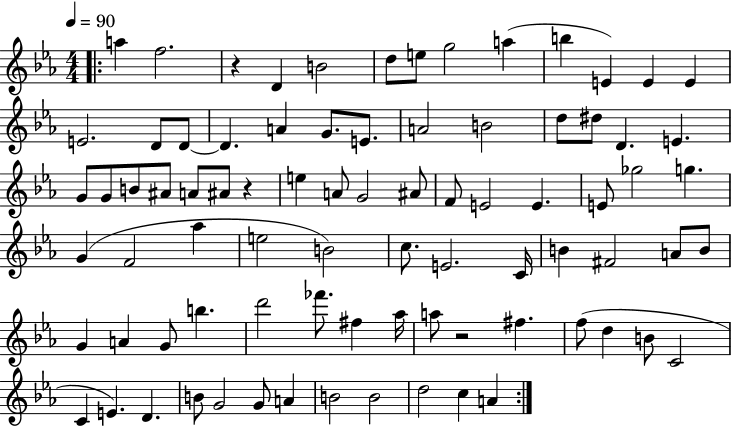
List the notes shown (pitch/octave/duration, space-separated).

A5/q F5/h. R/q D4/q B4/h D5/e E5/e G5/h A5/q B5/q E4/q E4/q E4/q E4/h. D4/e D4/e D4/q. A4/q G4/e. E4/e. A4/h B4/h D5/e D#5/e D4/q. E4/q. G4/e G4/e B4/e A#4/e A4/e A#4/e R/q E5/q A4/e G4/h A#4/e F4/e E4/h E4/q. E4/e Gb5/h G5/q. G4/q F4/h Ab5/q E5/h B4/h C5/e. E4/h. C4/s B4/q F#4/h A4/e B4/e G4/q A4/q G4/e B5/q. D6/h Fb6/e. F#5/q Ab5/s A5/e R/h F#5/q. F5/e D5/q B4/e C4/h C4/q E4/q. D4/q. B4/e G4/h G4/e A4/q B4/h B4/h D5/h C5/q A4/q